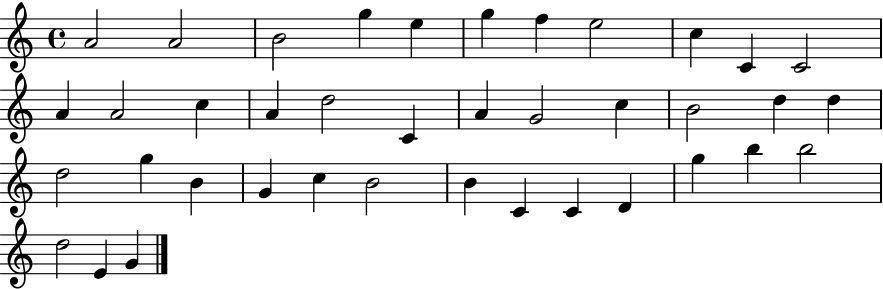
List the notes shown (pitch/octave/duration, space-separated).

A4/h A4/h B4/h G5/q E5/q G5/q F5/q E5/h C5/q C4/q C4/h A4/q A4/h C5/q A4/q D5/h C4/q A4/q G4/h C5/q B4/h D5/q D5/q D5/h G5/q B4/q G4/q C5/q B4/h B4/q C4/q C4/q D4/q G5/q B5/q B5/h D5/h E4/q G4/q